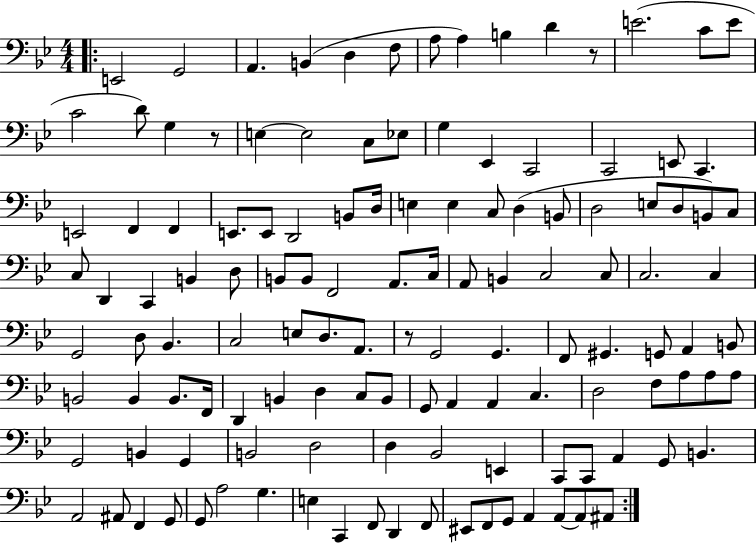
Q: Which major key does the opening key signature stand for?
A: Bb major